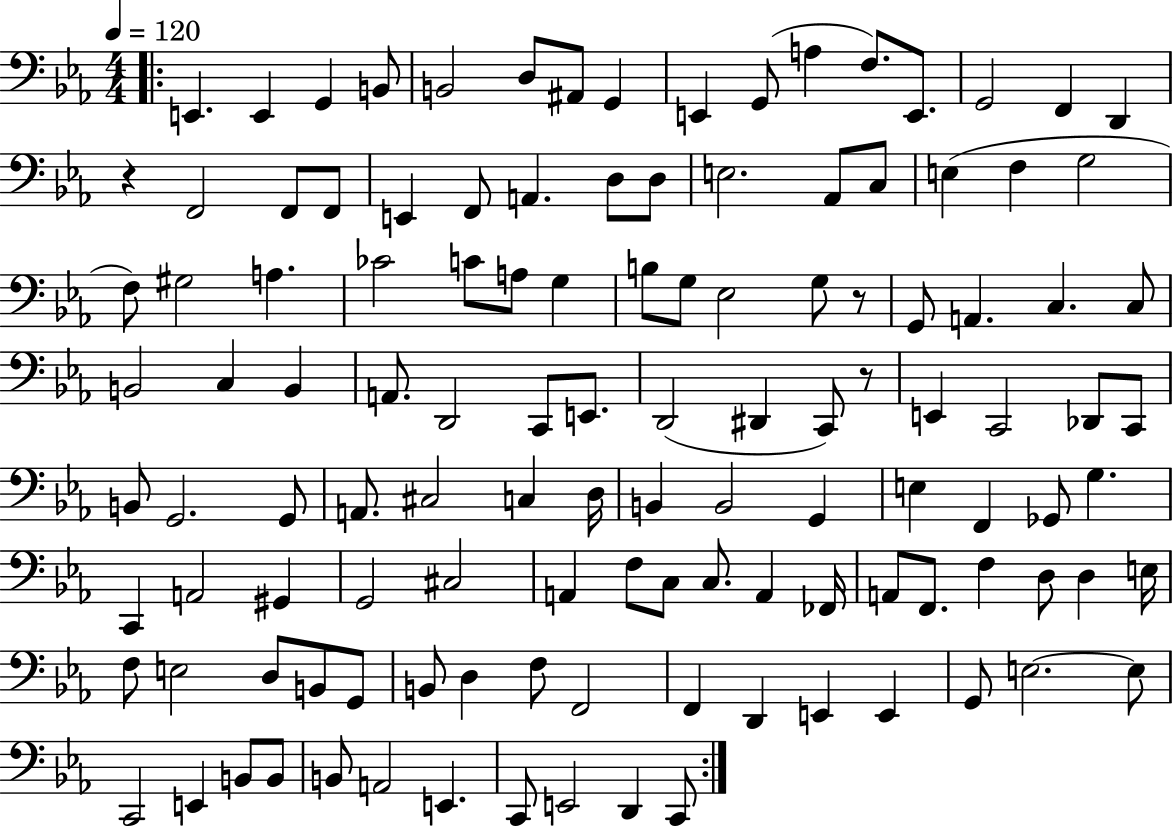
{
  \clef bass
  \numericTimeSignature
  \time 4/4
  \key ees \major
  \tempo 4 = 120
  \repeat volta 2 { \bar ".|:" e,4. e,4 g,4 b,8 | b,2 d8 ais,8 g,4 | e,4 g,8( a4 f8.) e,8. | g,2 f,4 d,4 | \break r4 f,2 f,8 f,8 | e,4 f,8 a,4. d8 d8 | e2. aes,8 c8 | e4( f4 g2 | \break f8) gis2 a4. | ces'2 c'8 a8 g4 | b8 g8 ees2 g8 r8 | g,8 a,4. c4. c8 | \break b,2 c4 b,4 | a,8. d,2 c,8 e,8. | d,2( dis,4 c,8) r8 | e,4 c,2 des,8 c,8 | \break b,8 g,2. g,8 | a,8. cis2 c4 d16 | b,4 b,2 g,4 | e4 f,4 ges,8 g4. | \break c,4 a,2 gis,4 | g,2 cis2 | a,4 f8 c8 c8. a,4 fes,16 | a,8 f,8. f4 d8 d4 e16 | \break f8 e2 d8 b,8 g,8 | b,8 d4 f8 f,2 | f,4 d,4 e,4 e,4 | g,8 e2.~ e8 | \break c,2 e,4 b,8 b,8 | b,8 a,2 e,4. | c,8 e,2 d,4 c,8 | }
}